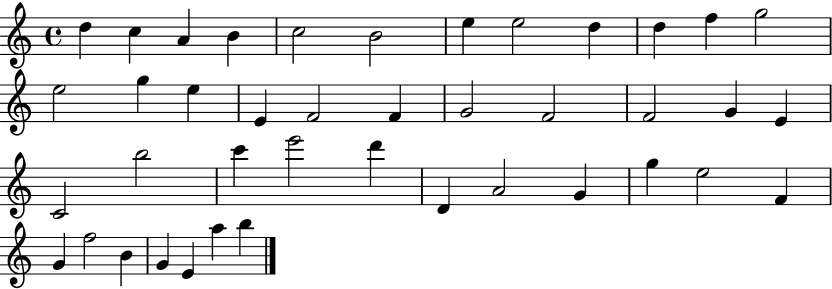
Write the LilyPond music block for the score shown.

{
  \clef treble
  \time 4/4
  \defaultTimeSignature
  \key c \major
  d''4 c''4 a'4 b'4 | c''2 b'2 | e''4 e''2 d''4 | d''4 f''4 g''2 | \break e''2 g''4 e''4 | e'4 f'2 f'4 | g'2 f'2 | f'2 g'4 e'4 | \break c'2 b''2 | c'''4 e'''2 d'''4 | d'4 a'2 g'4 | g''4 e''2 f'4 | \break g'4 f''2 b'4 | g'4 e'4 a''4 b''4 | \bar "|."
}